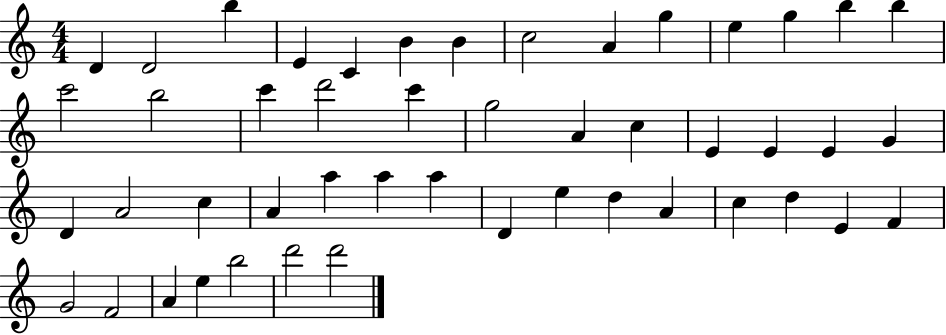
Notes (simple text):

D4/q D4/h B5/q E4/q C4/q B4/q B4/q C5/h A4/q G5/q E5/q G5/q B5/q B5/q C6/h B5/h C6/q D6/h C6/q G5/h A4/q C5/q E4/q E4/q E4/q G4/q D4/q A4/h C5/q A4/q A5/q A5/q A5/q D4/q E5/q D5/q A4/q C5/q D5/q E4/q F4/q G4/h F4/h A4/q E5/q B5/h D6/h D6/h